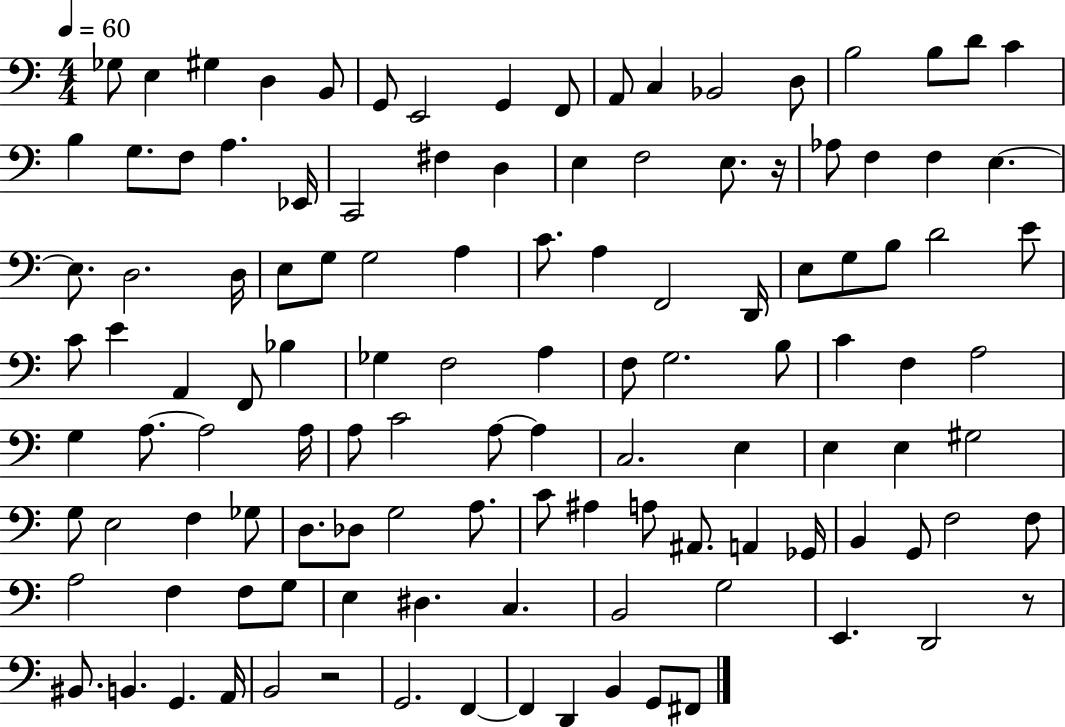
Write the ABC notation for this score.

X:1
T:
M:4/4
L:1/8
Q:1/4=60
K:C clef=bass
_G, E,2 ^G,2 D,2 B,, | G,, E,,4 G,,2 F,, | A,, C,2 _B,,4 D, | B,4 B, D C2 |
B,2 G,3/2 F, A,3 _E,,/2 | C,,4 ^F,2 D,2 | E,2 F,4 E,3/2 z/2 | _A, F,2 F,2 E,3- |
E,3/2 D,6 D,/2 | E, G, G,4 A,2 | C3/2 A,2 F,,4 D,,/2 | E, G, B, D4 E |
C E2 A,,2 F,, _B,2 | _G,2 F,4 A,2 | F, G,6 B, | C2 F,2 A,4 |
G,2 A,3/2- A,4 A,/2 | A, C4 A,- A,2 | C,6 E,2 | E,2 E,2 ^G,4 |
G, E,4 F,2 _G, | D,3/2 _D, G,4 A,3/2 | C ^A,2 =A, ^A,,3/2 =A,,2 _G,,/2 | B,,2 G,, F,4 F, |
A,4 F,2 F, G, | E,2 ^D,3 C,3 | B,,4 G,4 | E,,3 D,,4 z |
^B,,3/2 =B,,3 G,,3 A,,/2 | B,,4 z4 | G,,6 F,,2- | F,,2 D,,2 B,,2 G,, ^F,, |]